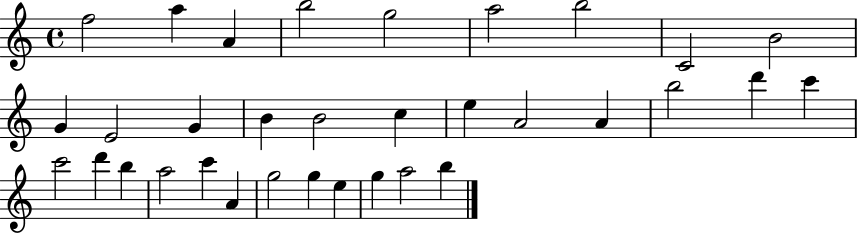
F5/h A5/q A4/q B5/h G5/h A5/h B5/h C4/h B4/h G4/q E4/h G4/q B4/q B4/h C5/q E5/q A4/h A4/q B5/h D6/q C6/q C6/h D6/q B5/q A5/h C6/q A4/q G5/h G5/q E5/q G5/q A5/h B5/q